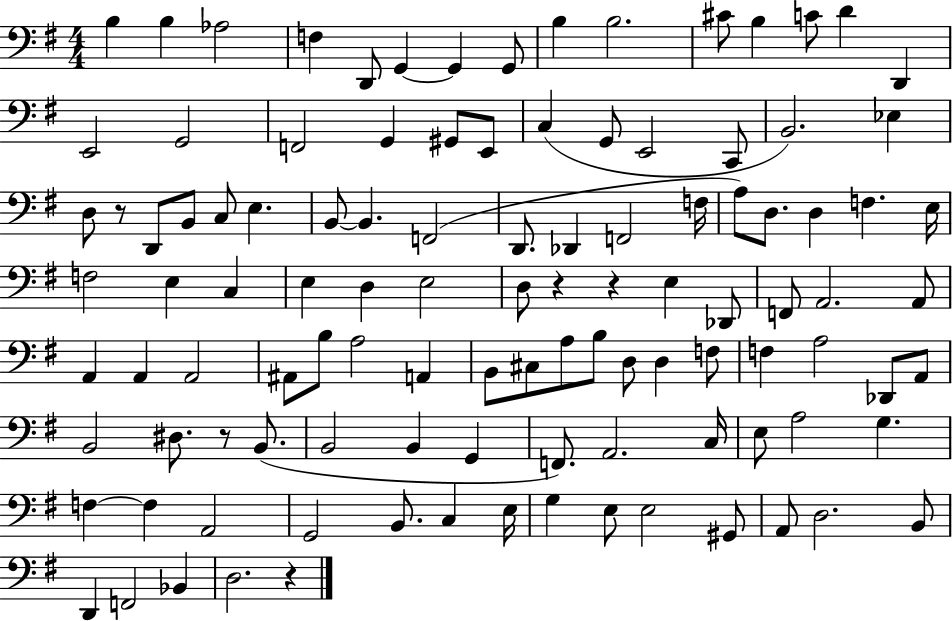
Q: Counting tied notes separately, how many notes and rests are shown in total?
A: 109